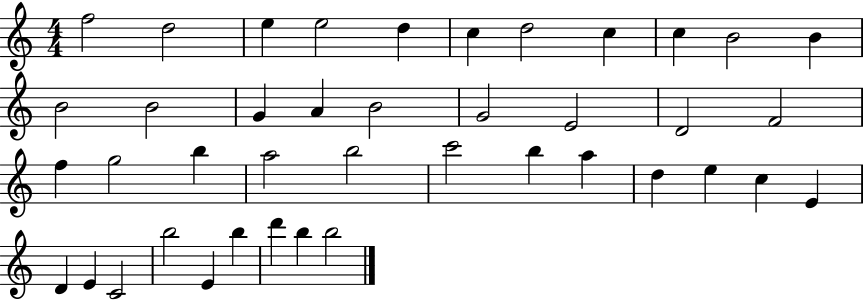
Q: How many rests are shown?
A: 0